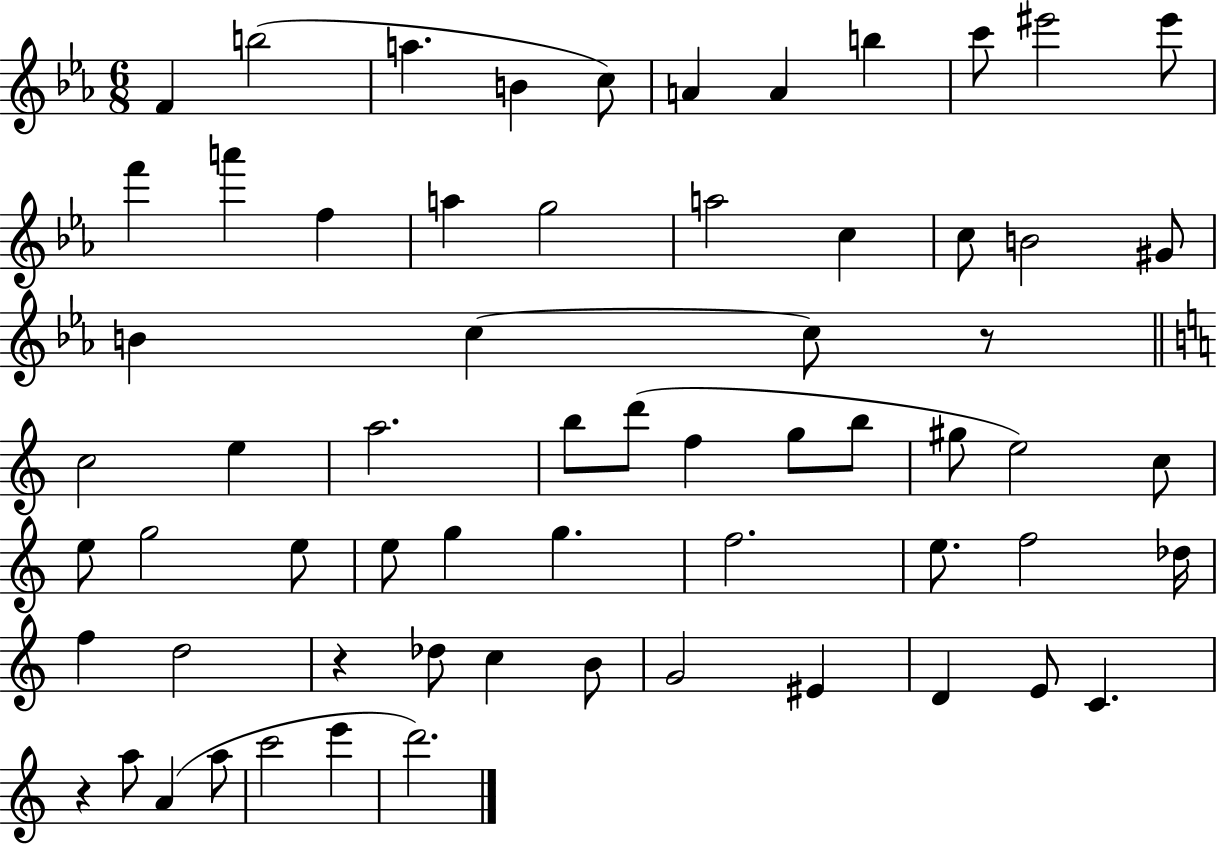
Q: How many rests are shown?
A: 3